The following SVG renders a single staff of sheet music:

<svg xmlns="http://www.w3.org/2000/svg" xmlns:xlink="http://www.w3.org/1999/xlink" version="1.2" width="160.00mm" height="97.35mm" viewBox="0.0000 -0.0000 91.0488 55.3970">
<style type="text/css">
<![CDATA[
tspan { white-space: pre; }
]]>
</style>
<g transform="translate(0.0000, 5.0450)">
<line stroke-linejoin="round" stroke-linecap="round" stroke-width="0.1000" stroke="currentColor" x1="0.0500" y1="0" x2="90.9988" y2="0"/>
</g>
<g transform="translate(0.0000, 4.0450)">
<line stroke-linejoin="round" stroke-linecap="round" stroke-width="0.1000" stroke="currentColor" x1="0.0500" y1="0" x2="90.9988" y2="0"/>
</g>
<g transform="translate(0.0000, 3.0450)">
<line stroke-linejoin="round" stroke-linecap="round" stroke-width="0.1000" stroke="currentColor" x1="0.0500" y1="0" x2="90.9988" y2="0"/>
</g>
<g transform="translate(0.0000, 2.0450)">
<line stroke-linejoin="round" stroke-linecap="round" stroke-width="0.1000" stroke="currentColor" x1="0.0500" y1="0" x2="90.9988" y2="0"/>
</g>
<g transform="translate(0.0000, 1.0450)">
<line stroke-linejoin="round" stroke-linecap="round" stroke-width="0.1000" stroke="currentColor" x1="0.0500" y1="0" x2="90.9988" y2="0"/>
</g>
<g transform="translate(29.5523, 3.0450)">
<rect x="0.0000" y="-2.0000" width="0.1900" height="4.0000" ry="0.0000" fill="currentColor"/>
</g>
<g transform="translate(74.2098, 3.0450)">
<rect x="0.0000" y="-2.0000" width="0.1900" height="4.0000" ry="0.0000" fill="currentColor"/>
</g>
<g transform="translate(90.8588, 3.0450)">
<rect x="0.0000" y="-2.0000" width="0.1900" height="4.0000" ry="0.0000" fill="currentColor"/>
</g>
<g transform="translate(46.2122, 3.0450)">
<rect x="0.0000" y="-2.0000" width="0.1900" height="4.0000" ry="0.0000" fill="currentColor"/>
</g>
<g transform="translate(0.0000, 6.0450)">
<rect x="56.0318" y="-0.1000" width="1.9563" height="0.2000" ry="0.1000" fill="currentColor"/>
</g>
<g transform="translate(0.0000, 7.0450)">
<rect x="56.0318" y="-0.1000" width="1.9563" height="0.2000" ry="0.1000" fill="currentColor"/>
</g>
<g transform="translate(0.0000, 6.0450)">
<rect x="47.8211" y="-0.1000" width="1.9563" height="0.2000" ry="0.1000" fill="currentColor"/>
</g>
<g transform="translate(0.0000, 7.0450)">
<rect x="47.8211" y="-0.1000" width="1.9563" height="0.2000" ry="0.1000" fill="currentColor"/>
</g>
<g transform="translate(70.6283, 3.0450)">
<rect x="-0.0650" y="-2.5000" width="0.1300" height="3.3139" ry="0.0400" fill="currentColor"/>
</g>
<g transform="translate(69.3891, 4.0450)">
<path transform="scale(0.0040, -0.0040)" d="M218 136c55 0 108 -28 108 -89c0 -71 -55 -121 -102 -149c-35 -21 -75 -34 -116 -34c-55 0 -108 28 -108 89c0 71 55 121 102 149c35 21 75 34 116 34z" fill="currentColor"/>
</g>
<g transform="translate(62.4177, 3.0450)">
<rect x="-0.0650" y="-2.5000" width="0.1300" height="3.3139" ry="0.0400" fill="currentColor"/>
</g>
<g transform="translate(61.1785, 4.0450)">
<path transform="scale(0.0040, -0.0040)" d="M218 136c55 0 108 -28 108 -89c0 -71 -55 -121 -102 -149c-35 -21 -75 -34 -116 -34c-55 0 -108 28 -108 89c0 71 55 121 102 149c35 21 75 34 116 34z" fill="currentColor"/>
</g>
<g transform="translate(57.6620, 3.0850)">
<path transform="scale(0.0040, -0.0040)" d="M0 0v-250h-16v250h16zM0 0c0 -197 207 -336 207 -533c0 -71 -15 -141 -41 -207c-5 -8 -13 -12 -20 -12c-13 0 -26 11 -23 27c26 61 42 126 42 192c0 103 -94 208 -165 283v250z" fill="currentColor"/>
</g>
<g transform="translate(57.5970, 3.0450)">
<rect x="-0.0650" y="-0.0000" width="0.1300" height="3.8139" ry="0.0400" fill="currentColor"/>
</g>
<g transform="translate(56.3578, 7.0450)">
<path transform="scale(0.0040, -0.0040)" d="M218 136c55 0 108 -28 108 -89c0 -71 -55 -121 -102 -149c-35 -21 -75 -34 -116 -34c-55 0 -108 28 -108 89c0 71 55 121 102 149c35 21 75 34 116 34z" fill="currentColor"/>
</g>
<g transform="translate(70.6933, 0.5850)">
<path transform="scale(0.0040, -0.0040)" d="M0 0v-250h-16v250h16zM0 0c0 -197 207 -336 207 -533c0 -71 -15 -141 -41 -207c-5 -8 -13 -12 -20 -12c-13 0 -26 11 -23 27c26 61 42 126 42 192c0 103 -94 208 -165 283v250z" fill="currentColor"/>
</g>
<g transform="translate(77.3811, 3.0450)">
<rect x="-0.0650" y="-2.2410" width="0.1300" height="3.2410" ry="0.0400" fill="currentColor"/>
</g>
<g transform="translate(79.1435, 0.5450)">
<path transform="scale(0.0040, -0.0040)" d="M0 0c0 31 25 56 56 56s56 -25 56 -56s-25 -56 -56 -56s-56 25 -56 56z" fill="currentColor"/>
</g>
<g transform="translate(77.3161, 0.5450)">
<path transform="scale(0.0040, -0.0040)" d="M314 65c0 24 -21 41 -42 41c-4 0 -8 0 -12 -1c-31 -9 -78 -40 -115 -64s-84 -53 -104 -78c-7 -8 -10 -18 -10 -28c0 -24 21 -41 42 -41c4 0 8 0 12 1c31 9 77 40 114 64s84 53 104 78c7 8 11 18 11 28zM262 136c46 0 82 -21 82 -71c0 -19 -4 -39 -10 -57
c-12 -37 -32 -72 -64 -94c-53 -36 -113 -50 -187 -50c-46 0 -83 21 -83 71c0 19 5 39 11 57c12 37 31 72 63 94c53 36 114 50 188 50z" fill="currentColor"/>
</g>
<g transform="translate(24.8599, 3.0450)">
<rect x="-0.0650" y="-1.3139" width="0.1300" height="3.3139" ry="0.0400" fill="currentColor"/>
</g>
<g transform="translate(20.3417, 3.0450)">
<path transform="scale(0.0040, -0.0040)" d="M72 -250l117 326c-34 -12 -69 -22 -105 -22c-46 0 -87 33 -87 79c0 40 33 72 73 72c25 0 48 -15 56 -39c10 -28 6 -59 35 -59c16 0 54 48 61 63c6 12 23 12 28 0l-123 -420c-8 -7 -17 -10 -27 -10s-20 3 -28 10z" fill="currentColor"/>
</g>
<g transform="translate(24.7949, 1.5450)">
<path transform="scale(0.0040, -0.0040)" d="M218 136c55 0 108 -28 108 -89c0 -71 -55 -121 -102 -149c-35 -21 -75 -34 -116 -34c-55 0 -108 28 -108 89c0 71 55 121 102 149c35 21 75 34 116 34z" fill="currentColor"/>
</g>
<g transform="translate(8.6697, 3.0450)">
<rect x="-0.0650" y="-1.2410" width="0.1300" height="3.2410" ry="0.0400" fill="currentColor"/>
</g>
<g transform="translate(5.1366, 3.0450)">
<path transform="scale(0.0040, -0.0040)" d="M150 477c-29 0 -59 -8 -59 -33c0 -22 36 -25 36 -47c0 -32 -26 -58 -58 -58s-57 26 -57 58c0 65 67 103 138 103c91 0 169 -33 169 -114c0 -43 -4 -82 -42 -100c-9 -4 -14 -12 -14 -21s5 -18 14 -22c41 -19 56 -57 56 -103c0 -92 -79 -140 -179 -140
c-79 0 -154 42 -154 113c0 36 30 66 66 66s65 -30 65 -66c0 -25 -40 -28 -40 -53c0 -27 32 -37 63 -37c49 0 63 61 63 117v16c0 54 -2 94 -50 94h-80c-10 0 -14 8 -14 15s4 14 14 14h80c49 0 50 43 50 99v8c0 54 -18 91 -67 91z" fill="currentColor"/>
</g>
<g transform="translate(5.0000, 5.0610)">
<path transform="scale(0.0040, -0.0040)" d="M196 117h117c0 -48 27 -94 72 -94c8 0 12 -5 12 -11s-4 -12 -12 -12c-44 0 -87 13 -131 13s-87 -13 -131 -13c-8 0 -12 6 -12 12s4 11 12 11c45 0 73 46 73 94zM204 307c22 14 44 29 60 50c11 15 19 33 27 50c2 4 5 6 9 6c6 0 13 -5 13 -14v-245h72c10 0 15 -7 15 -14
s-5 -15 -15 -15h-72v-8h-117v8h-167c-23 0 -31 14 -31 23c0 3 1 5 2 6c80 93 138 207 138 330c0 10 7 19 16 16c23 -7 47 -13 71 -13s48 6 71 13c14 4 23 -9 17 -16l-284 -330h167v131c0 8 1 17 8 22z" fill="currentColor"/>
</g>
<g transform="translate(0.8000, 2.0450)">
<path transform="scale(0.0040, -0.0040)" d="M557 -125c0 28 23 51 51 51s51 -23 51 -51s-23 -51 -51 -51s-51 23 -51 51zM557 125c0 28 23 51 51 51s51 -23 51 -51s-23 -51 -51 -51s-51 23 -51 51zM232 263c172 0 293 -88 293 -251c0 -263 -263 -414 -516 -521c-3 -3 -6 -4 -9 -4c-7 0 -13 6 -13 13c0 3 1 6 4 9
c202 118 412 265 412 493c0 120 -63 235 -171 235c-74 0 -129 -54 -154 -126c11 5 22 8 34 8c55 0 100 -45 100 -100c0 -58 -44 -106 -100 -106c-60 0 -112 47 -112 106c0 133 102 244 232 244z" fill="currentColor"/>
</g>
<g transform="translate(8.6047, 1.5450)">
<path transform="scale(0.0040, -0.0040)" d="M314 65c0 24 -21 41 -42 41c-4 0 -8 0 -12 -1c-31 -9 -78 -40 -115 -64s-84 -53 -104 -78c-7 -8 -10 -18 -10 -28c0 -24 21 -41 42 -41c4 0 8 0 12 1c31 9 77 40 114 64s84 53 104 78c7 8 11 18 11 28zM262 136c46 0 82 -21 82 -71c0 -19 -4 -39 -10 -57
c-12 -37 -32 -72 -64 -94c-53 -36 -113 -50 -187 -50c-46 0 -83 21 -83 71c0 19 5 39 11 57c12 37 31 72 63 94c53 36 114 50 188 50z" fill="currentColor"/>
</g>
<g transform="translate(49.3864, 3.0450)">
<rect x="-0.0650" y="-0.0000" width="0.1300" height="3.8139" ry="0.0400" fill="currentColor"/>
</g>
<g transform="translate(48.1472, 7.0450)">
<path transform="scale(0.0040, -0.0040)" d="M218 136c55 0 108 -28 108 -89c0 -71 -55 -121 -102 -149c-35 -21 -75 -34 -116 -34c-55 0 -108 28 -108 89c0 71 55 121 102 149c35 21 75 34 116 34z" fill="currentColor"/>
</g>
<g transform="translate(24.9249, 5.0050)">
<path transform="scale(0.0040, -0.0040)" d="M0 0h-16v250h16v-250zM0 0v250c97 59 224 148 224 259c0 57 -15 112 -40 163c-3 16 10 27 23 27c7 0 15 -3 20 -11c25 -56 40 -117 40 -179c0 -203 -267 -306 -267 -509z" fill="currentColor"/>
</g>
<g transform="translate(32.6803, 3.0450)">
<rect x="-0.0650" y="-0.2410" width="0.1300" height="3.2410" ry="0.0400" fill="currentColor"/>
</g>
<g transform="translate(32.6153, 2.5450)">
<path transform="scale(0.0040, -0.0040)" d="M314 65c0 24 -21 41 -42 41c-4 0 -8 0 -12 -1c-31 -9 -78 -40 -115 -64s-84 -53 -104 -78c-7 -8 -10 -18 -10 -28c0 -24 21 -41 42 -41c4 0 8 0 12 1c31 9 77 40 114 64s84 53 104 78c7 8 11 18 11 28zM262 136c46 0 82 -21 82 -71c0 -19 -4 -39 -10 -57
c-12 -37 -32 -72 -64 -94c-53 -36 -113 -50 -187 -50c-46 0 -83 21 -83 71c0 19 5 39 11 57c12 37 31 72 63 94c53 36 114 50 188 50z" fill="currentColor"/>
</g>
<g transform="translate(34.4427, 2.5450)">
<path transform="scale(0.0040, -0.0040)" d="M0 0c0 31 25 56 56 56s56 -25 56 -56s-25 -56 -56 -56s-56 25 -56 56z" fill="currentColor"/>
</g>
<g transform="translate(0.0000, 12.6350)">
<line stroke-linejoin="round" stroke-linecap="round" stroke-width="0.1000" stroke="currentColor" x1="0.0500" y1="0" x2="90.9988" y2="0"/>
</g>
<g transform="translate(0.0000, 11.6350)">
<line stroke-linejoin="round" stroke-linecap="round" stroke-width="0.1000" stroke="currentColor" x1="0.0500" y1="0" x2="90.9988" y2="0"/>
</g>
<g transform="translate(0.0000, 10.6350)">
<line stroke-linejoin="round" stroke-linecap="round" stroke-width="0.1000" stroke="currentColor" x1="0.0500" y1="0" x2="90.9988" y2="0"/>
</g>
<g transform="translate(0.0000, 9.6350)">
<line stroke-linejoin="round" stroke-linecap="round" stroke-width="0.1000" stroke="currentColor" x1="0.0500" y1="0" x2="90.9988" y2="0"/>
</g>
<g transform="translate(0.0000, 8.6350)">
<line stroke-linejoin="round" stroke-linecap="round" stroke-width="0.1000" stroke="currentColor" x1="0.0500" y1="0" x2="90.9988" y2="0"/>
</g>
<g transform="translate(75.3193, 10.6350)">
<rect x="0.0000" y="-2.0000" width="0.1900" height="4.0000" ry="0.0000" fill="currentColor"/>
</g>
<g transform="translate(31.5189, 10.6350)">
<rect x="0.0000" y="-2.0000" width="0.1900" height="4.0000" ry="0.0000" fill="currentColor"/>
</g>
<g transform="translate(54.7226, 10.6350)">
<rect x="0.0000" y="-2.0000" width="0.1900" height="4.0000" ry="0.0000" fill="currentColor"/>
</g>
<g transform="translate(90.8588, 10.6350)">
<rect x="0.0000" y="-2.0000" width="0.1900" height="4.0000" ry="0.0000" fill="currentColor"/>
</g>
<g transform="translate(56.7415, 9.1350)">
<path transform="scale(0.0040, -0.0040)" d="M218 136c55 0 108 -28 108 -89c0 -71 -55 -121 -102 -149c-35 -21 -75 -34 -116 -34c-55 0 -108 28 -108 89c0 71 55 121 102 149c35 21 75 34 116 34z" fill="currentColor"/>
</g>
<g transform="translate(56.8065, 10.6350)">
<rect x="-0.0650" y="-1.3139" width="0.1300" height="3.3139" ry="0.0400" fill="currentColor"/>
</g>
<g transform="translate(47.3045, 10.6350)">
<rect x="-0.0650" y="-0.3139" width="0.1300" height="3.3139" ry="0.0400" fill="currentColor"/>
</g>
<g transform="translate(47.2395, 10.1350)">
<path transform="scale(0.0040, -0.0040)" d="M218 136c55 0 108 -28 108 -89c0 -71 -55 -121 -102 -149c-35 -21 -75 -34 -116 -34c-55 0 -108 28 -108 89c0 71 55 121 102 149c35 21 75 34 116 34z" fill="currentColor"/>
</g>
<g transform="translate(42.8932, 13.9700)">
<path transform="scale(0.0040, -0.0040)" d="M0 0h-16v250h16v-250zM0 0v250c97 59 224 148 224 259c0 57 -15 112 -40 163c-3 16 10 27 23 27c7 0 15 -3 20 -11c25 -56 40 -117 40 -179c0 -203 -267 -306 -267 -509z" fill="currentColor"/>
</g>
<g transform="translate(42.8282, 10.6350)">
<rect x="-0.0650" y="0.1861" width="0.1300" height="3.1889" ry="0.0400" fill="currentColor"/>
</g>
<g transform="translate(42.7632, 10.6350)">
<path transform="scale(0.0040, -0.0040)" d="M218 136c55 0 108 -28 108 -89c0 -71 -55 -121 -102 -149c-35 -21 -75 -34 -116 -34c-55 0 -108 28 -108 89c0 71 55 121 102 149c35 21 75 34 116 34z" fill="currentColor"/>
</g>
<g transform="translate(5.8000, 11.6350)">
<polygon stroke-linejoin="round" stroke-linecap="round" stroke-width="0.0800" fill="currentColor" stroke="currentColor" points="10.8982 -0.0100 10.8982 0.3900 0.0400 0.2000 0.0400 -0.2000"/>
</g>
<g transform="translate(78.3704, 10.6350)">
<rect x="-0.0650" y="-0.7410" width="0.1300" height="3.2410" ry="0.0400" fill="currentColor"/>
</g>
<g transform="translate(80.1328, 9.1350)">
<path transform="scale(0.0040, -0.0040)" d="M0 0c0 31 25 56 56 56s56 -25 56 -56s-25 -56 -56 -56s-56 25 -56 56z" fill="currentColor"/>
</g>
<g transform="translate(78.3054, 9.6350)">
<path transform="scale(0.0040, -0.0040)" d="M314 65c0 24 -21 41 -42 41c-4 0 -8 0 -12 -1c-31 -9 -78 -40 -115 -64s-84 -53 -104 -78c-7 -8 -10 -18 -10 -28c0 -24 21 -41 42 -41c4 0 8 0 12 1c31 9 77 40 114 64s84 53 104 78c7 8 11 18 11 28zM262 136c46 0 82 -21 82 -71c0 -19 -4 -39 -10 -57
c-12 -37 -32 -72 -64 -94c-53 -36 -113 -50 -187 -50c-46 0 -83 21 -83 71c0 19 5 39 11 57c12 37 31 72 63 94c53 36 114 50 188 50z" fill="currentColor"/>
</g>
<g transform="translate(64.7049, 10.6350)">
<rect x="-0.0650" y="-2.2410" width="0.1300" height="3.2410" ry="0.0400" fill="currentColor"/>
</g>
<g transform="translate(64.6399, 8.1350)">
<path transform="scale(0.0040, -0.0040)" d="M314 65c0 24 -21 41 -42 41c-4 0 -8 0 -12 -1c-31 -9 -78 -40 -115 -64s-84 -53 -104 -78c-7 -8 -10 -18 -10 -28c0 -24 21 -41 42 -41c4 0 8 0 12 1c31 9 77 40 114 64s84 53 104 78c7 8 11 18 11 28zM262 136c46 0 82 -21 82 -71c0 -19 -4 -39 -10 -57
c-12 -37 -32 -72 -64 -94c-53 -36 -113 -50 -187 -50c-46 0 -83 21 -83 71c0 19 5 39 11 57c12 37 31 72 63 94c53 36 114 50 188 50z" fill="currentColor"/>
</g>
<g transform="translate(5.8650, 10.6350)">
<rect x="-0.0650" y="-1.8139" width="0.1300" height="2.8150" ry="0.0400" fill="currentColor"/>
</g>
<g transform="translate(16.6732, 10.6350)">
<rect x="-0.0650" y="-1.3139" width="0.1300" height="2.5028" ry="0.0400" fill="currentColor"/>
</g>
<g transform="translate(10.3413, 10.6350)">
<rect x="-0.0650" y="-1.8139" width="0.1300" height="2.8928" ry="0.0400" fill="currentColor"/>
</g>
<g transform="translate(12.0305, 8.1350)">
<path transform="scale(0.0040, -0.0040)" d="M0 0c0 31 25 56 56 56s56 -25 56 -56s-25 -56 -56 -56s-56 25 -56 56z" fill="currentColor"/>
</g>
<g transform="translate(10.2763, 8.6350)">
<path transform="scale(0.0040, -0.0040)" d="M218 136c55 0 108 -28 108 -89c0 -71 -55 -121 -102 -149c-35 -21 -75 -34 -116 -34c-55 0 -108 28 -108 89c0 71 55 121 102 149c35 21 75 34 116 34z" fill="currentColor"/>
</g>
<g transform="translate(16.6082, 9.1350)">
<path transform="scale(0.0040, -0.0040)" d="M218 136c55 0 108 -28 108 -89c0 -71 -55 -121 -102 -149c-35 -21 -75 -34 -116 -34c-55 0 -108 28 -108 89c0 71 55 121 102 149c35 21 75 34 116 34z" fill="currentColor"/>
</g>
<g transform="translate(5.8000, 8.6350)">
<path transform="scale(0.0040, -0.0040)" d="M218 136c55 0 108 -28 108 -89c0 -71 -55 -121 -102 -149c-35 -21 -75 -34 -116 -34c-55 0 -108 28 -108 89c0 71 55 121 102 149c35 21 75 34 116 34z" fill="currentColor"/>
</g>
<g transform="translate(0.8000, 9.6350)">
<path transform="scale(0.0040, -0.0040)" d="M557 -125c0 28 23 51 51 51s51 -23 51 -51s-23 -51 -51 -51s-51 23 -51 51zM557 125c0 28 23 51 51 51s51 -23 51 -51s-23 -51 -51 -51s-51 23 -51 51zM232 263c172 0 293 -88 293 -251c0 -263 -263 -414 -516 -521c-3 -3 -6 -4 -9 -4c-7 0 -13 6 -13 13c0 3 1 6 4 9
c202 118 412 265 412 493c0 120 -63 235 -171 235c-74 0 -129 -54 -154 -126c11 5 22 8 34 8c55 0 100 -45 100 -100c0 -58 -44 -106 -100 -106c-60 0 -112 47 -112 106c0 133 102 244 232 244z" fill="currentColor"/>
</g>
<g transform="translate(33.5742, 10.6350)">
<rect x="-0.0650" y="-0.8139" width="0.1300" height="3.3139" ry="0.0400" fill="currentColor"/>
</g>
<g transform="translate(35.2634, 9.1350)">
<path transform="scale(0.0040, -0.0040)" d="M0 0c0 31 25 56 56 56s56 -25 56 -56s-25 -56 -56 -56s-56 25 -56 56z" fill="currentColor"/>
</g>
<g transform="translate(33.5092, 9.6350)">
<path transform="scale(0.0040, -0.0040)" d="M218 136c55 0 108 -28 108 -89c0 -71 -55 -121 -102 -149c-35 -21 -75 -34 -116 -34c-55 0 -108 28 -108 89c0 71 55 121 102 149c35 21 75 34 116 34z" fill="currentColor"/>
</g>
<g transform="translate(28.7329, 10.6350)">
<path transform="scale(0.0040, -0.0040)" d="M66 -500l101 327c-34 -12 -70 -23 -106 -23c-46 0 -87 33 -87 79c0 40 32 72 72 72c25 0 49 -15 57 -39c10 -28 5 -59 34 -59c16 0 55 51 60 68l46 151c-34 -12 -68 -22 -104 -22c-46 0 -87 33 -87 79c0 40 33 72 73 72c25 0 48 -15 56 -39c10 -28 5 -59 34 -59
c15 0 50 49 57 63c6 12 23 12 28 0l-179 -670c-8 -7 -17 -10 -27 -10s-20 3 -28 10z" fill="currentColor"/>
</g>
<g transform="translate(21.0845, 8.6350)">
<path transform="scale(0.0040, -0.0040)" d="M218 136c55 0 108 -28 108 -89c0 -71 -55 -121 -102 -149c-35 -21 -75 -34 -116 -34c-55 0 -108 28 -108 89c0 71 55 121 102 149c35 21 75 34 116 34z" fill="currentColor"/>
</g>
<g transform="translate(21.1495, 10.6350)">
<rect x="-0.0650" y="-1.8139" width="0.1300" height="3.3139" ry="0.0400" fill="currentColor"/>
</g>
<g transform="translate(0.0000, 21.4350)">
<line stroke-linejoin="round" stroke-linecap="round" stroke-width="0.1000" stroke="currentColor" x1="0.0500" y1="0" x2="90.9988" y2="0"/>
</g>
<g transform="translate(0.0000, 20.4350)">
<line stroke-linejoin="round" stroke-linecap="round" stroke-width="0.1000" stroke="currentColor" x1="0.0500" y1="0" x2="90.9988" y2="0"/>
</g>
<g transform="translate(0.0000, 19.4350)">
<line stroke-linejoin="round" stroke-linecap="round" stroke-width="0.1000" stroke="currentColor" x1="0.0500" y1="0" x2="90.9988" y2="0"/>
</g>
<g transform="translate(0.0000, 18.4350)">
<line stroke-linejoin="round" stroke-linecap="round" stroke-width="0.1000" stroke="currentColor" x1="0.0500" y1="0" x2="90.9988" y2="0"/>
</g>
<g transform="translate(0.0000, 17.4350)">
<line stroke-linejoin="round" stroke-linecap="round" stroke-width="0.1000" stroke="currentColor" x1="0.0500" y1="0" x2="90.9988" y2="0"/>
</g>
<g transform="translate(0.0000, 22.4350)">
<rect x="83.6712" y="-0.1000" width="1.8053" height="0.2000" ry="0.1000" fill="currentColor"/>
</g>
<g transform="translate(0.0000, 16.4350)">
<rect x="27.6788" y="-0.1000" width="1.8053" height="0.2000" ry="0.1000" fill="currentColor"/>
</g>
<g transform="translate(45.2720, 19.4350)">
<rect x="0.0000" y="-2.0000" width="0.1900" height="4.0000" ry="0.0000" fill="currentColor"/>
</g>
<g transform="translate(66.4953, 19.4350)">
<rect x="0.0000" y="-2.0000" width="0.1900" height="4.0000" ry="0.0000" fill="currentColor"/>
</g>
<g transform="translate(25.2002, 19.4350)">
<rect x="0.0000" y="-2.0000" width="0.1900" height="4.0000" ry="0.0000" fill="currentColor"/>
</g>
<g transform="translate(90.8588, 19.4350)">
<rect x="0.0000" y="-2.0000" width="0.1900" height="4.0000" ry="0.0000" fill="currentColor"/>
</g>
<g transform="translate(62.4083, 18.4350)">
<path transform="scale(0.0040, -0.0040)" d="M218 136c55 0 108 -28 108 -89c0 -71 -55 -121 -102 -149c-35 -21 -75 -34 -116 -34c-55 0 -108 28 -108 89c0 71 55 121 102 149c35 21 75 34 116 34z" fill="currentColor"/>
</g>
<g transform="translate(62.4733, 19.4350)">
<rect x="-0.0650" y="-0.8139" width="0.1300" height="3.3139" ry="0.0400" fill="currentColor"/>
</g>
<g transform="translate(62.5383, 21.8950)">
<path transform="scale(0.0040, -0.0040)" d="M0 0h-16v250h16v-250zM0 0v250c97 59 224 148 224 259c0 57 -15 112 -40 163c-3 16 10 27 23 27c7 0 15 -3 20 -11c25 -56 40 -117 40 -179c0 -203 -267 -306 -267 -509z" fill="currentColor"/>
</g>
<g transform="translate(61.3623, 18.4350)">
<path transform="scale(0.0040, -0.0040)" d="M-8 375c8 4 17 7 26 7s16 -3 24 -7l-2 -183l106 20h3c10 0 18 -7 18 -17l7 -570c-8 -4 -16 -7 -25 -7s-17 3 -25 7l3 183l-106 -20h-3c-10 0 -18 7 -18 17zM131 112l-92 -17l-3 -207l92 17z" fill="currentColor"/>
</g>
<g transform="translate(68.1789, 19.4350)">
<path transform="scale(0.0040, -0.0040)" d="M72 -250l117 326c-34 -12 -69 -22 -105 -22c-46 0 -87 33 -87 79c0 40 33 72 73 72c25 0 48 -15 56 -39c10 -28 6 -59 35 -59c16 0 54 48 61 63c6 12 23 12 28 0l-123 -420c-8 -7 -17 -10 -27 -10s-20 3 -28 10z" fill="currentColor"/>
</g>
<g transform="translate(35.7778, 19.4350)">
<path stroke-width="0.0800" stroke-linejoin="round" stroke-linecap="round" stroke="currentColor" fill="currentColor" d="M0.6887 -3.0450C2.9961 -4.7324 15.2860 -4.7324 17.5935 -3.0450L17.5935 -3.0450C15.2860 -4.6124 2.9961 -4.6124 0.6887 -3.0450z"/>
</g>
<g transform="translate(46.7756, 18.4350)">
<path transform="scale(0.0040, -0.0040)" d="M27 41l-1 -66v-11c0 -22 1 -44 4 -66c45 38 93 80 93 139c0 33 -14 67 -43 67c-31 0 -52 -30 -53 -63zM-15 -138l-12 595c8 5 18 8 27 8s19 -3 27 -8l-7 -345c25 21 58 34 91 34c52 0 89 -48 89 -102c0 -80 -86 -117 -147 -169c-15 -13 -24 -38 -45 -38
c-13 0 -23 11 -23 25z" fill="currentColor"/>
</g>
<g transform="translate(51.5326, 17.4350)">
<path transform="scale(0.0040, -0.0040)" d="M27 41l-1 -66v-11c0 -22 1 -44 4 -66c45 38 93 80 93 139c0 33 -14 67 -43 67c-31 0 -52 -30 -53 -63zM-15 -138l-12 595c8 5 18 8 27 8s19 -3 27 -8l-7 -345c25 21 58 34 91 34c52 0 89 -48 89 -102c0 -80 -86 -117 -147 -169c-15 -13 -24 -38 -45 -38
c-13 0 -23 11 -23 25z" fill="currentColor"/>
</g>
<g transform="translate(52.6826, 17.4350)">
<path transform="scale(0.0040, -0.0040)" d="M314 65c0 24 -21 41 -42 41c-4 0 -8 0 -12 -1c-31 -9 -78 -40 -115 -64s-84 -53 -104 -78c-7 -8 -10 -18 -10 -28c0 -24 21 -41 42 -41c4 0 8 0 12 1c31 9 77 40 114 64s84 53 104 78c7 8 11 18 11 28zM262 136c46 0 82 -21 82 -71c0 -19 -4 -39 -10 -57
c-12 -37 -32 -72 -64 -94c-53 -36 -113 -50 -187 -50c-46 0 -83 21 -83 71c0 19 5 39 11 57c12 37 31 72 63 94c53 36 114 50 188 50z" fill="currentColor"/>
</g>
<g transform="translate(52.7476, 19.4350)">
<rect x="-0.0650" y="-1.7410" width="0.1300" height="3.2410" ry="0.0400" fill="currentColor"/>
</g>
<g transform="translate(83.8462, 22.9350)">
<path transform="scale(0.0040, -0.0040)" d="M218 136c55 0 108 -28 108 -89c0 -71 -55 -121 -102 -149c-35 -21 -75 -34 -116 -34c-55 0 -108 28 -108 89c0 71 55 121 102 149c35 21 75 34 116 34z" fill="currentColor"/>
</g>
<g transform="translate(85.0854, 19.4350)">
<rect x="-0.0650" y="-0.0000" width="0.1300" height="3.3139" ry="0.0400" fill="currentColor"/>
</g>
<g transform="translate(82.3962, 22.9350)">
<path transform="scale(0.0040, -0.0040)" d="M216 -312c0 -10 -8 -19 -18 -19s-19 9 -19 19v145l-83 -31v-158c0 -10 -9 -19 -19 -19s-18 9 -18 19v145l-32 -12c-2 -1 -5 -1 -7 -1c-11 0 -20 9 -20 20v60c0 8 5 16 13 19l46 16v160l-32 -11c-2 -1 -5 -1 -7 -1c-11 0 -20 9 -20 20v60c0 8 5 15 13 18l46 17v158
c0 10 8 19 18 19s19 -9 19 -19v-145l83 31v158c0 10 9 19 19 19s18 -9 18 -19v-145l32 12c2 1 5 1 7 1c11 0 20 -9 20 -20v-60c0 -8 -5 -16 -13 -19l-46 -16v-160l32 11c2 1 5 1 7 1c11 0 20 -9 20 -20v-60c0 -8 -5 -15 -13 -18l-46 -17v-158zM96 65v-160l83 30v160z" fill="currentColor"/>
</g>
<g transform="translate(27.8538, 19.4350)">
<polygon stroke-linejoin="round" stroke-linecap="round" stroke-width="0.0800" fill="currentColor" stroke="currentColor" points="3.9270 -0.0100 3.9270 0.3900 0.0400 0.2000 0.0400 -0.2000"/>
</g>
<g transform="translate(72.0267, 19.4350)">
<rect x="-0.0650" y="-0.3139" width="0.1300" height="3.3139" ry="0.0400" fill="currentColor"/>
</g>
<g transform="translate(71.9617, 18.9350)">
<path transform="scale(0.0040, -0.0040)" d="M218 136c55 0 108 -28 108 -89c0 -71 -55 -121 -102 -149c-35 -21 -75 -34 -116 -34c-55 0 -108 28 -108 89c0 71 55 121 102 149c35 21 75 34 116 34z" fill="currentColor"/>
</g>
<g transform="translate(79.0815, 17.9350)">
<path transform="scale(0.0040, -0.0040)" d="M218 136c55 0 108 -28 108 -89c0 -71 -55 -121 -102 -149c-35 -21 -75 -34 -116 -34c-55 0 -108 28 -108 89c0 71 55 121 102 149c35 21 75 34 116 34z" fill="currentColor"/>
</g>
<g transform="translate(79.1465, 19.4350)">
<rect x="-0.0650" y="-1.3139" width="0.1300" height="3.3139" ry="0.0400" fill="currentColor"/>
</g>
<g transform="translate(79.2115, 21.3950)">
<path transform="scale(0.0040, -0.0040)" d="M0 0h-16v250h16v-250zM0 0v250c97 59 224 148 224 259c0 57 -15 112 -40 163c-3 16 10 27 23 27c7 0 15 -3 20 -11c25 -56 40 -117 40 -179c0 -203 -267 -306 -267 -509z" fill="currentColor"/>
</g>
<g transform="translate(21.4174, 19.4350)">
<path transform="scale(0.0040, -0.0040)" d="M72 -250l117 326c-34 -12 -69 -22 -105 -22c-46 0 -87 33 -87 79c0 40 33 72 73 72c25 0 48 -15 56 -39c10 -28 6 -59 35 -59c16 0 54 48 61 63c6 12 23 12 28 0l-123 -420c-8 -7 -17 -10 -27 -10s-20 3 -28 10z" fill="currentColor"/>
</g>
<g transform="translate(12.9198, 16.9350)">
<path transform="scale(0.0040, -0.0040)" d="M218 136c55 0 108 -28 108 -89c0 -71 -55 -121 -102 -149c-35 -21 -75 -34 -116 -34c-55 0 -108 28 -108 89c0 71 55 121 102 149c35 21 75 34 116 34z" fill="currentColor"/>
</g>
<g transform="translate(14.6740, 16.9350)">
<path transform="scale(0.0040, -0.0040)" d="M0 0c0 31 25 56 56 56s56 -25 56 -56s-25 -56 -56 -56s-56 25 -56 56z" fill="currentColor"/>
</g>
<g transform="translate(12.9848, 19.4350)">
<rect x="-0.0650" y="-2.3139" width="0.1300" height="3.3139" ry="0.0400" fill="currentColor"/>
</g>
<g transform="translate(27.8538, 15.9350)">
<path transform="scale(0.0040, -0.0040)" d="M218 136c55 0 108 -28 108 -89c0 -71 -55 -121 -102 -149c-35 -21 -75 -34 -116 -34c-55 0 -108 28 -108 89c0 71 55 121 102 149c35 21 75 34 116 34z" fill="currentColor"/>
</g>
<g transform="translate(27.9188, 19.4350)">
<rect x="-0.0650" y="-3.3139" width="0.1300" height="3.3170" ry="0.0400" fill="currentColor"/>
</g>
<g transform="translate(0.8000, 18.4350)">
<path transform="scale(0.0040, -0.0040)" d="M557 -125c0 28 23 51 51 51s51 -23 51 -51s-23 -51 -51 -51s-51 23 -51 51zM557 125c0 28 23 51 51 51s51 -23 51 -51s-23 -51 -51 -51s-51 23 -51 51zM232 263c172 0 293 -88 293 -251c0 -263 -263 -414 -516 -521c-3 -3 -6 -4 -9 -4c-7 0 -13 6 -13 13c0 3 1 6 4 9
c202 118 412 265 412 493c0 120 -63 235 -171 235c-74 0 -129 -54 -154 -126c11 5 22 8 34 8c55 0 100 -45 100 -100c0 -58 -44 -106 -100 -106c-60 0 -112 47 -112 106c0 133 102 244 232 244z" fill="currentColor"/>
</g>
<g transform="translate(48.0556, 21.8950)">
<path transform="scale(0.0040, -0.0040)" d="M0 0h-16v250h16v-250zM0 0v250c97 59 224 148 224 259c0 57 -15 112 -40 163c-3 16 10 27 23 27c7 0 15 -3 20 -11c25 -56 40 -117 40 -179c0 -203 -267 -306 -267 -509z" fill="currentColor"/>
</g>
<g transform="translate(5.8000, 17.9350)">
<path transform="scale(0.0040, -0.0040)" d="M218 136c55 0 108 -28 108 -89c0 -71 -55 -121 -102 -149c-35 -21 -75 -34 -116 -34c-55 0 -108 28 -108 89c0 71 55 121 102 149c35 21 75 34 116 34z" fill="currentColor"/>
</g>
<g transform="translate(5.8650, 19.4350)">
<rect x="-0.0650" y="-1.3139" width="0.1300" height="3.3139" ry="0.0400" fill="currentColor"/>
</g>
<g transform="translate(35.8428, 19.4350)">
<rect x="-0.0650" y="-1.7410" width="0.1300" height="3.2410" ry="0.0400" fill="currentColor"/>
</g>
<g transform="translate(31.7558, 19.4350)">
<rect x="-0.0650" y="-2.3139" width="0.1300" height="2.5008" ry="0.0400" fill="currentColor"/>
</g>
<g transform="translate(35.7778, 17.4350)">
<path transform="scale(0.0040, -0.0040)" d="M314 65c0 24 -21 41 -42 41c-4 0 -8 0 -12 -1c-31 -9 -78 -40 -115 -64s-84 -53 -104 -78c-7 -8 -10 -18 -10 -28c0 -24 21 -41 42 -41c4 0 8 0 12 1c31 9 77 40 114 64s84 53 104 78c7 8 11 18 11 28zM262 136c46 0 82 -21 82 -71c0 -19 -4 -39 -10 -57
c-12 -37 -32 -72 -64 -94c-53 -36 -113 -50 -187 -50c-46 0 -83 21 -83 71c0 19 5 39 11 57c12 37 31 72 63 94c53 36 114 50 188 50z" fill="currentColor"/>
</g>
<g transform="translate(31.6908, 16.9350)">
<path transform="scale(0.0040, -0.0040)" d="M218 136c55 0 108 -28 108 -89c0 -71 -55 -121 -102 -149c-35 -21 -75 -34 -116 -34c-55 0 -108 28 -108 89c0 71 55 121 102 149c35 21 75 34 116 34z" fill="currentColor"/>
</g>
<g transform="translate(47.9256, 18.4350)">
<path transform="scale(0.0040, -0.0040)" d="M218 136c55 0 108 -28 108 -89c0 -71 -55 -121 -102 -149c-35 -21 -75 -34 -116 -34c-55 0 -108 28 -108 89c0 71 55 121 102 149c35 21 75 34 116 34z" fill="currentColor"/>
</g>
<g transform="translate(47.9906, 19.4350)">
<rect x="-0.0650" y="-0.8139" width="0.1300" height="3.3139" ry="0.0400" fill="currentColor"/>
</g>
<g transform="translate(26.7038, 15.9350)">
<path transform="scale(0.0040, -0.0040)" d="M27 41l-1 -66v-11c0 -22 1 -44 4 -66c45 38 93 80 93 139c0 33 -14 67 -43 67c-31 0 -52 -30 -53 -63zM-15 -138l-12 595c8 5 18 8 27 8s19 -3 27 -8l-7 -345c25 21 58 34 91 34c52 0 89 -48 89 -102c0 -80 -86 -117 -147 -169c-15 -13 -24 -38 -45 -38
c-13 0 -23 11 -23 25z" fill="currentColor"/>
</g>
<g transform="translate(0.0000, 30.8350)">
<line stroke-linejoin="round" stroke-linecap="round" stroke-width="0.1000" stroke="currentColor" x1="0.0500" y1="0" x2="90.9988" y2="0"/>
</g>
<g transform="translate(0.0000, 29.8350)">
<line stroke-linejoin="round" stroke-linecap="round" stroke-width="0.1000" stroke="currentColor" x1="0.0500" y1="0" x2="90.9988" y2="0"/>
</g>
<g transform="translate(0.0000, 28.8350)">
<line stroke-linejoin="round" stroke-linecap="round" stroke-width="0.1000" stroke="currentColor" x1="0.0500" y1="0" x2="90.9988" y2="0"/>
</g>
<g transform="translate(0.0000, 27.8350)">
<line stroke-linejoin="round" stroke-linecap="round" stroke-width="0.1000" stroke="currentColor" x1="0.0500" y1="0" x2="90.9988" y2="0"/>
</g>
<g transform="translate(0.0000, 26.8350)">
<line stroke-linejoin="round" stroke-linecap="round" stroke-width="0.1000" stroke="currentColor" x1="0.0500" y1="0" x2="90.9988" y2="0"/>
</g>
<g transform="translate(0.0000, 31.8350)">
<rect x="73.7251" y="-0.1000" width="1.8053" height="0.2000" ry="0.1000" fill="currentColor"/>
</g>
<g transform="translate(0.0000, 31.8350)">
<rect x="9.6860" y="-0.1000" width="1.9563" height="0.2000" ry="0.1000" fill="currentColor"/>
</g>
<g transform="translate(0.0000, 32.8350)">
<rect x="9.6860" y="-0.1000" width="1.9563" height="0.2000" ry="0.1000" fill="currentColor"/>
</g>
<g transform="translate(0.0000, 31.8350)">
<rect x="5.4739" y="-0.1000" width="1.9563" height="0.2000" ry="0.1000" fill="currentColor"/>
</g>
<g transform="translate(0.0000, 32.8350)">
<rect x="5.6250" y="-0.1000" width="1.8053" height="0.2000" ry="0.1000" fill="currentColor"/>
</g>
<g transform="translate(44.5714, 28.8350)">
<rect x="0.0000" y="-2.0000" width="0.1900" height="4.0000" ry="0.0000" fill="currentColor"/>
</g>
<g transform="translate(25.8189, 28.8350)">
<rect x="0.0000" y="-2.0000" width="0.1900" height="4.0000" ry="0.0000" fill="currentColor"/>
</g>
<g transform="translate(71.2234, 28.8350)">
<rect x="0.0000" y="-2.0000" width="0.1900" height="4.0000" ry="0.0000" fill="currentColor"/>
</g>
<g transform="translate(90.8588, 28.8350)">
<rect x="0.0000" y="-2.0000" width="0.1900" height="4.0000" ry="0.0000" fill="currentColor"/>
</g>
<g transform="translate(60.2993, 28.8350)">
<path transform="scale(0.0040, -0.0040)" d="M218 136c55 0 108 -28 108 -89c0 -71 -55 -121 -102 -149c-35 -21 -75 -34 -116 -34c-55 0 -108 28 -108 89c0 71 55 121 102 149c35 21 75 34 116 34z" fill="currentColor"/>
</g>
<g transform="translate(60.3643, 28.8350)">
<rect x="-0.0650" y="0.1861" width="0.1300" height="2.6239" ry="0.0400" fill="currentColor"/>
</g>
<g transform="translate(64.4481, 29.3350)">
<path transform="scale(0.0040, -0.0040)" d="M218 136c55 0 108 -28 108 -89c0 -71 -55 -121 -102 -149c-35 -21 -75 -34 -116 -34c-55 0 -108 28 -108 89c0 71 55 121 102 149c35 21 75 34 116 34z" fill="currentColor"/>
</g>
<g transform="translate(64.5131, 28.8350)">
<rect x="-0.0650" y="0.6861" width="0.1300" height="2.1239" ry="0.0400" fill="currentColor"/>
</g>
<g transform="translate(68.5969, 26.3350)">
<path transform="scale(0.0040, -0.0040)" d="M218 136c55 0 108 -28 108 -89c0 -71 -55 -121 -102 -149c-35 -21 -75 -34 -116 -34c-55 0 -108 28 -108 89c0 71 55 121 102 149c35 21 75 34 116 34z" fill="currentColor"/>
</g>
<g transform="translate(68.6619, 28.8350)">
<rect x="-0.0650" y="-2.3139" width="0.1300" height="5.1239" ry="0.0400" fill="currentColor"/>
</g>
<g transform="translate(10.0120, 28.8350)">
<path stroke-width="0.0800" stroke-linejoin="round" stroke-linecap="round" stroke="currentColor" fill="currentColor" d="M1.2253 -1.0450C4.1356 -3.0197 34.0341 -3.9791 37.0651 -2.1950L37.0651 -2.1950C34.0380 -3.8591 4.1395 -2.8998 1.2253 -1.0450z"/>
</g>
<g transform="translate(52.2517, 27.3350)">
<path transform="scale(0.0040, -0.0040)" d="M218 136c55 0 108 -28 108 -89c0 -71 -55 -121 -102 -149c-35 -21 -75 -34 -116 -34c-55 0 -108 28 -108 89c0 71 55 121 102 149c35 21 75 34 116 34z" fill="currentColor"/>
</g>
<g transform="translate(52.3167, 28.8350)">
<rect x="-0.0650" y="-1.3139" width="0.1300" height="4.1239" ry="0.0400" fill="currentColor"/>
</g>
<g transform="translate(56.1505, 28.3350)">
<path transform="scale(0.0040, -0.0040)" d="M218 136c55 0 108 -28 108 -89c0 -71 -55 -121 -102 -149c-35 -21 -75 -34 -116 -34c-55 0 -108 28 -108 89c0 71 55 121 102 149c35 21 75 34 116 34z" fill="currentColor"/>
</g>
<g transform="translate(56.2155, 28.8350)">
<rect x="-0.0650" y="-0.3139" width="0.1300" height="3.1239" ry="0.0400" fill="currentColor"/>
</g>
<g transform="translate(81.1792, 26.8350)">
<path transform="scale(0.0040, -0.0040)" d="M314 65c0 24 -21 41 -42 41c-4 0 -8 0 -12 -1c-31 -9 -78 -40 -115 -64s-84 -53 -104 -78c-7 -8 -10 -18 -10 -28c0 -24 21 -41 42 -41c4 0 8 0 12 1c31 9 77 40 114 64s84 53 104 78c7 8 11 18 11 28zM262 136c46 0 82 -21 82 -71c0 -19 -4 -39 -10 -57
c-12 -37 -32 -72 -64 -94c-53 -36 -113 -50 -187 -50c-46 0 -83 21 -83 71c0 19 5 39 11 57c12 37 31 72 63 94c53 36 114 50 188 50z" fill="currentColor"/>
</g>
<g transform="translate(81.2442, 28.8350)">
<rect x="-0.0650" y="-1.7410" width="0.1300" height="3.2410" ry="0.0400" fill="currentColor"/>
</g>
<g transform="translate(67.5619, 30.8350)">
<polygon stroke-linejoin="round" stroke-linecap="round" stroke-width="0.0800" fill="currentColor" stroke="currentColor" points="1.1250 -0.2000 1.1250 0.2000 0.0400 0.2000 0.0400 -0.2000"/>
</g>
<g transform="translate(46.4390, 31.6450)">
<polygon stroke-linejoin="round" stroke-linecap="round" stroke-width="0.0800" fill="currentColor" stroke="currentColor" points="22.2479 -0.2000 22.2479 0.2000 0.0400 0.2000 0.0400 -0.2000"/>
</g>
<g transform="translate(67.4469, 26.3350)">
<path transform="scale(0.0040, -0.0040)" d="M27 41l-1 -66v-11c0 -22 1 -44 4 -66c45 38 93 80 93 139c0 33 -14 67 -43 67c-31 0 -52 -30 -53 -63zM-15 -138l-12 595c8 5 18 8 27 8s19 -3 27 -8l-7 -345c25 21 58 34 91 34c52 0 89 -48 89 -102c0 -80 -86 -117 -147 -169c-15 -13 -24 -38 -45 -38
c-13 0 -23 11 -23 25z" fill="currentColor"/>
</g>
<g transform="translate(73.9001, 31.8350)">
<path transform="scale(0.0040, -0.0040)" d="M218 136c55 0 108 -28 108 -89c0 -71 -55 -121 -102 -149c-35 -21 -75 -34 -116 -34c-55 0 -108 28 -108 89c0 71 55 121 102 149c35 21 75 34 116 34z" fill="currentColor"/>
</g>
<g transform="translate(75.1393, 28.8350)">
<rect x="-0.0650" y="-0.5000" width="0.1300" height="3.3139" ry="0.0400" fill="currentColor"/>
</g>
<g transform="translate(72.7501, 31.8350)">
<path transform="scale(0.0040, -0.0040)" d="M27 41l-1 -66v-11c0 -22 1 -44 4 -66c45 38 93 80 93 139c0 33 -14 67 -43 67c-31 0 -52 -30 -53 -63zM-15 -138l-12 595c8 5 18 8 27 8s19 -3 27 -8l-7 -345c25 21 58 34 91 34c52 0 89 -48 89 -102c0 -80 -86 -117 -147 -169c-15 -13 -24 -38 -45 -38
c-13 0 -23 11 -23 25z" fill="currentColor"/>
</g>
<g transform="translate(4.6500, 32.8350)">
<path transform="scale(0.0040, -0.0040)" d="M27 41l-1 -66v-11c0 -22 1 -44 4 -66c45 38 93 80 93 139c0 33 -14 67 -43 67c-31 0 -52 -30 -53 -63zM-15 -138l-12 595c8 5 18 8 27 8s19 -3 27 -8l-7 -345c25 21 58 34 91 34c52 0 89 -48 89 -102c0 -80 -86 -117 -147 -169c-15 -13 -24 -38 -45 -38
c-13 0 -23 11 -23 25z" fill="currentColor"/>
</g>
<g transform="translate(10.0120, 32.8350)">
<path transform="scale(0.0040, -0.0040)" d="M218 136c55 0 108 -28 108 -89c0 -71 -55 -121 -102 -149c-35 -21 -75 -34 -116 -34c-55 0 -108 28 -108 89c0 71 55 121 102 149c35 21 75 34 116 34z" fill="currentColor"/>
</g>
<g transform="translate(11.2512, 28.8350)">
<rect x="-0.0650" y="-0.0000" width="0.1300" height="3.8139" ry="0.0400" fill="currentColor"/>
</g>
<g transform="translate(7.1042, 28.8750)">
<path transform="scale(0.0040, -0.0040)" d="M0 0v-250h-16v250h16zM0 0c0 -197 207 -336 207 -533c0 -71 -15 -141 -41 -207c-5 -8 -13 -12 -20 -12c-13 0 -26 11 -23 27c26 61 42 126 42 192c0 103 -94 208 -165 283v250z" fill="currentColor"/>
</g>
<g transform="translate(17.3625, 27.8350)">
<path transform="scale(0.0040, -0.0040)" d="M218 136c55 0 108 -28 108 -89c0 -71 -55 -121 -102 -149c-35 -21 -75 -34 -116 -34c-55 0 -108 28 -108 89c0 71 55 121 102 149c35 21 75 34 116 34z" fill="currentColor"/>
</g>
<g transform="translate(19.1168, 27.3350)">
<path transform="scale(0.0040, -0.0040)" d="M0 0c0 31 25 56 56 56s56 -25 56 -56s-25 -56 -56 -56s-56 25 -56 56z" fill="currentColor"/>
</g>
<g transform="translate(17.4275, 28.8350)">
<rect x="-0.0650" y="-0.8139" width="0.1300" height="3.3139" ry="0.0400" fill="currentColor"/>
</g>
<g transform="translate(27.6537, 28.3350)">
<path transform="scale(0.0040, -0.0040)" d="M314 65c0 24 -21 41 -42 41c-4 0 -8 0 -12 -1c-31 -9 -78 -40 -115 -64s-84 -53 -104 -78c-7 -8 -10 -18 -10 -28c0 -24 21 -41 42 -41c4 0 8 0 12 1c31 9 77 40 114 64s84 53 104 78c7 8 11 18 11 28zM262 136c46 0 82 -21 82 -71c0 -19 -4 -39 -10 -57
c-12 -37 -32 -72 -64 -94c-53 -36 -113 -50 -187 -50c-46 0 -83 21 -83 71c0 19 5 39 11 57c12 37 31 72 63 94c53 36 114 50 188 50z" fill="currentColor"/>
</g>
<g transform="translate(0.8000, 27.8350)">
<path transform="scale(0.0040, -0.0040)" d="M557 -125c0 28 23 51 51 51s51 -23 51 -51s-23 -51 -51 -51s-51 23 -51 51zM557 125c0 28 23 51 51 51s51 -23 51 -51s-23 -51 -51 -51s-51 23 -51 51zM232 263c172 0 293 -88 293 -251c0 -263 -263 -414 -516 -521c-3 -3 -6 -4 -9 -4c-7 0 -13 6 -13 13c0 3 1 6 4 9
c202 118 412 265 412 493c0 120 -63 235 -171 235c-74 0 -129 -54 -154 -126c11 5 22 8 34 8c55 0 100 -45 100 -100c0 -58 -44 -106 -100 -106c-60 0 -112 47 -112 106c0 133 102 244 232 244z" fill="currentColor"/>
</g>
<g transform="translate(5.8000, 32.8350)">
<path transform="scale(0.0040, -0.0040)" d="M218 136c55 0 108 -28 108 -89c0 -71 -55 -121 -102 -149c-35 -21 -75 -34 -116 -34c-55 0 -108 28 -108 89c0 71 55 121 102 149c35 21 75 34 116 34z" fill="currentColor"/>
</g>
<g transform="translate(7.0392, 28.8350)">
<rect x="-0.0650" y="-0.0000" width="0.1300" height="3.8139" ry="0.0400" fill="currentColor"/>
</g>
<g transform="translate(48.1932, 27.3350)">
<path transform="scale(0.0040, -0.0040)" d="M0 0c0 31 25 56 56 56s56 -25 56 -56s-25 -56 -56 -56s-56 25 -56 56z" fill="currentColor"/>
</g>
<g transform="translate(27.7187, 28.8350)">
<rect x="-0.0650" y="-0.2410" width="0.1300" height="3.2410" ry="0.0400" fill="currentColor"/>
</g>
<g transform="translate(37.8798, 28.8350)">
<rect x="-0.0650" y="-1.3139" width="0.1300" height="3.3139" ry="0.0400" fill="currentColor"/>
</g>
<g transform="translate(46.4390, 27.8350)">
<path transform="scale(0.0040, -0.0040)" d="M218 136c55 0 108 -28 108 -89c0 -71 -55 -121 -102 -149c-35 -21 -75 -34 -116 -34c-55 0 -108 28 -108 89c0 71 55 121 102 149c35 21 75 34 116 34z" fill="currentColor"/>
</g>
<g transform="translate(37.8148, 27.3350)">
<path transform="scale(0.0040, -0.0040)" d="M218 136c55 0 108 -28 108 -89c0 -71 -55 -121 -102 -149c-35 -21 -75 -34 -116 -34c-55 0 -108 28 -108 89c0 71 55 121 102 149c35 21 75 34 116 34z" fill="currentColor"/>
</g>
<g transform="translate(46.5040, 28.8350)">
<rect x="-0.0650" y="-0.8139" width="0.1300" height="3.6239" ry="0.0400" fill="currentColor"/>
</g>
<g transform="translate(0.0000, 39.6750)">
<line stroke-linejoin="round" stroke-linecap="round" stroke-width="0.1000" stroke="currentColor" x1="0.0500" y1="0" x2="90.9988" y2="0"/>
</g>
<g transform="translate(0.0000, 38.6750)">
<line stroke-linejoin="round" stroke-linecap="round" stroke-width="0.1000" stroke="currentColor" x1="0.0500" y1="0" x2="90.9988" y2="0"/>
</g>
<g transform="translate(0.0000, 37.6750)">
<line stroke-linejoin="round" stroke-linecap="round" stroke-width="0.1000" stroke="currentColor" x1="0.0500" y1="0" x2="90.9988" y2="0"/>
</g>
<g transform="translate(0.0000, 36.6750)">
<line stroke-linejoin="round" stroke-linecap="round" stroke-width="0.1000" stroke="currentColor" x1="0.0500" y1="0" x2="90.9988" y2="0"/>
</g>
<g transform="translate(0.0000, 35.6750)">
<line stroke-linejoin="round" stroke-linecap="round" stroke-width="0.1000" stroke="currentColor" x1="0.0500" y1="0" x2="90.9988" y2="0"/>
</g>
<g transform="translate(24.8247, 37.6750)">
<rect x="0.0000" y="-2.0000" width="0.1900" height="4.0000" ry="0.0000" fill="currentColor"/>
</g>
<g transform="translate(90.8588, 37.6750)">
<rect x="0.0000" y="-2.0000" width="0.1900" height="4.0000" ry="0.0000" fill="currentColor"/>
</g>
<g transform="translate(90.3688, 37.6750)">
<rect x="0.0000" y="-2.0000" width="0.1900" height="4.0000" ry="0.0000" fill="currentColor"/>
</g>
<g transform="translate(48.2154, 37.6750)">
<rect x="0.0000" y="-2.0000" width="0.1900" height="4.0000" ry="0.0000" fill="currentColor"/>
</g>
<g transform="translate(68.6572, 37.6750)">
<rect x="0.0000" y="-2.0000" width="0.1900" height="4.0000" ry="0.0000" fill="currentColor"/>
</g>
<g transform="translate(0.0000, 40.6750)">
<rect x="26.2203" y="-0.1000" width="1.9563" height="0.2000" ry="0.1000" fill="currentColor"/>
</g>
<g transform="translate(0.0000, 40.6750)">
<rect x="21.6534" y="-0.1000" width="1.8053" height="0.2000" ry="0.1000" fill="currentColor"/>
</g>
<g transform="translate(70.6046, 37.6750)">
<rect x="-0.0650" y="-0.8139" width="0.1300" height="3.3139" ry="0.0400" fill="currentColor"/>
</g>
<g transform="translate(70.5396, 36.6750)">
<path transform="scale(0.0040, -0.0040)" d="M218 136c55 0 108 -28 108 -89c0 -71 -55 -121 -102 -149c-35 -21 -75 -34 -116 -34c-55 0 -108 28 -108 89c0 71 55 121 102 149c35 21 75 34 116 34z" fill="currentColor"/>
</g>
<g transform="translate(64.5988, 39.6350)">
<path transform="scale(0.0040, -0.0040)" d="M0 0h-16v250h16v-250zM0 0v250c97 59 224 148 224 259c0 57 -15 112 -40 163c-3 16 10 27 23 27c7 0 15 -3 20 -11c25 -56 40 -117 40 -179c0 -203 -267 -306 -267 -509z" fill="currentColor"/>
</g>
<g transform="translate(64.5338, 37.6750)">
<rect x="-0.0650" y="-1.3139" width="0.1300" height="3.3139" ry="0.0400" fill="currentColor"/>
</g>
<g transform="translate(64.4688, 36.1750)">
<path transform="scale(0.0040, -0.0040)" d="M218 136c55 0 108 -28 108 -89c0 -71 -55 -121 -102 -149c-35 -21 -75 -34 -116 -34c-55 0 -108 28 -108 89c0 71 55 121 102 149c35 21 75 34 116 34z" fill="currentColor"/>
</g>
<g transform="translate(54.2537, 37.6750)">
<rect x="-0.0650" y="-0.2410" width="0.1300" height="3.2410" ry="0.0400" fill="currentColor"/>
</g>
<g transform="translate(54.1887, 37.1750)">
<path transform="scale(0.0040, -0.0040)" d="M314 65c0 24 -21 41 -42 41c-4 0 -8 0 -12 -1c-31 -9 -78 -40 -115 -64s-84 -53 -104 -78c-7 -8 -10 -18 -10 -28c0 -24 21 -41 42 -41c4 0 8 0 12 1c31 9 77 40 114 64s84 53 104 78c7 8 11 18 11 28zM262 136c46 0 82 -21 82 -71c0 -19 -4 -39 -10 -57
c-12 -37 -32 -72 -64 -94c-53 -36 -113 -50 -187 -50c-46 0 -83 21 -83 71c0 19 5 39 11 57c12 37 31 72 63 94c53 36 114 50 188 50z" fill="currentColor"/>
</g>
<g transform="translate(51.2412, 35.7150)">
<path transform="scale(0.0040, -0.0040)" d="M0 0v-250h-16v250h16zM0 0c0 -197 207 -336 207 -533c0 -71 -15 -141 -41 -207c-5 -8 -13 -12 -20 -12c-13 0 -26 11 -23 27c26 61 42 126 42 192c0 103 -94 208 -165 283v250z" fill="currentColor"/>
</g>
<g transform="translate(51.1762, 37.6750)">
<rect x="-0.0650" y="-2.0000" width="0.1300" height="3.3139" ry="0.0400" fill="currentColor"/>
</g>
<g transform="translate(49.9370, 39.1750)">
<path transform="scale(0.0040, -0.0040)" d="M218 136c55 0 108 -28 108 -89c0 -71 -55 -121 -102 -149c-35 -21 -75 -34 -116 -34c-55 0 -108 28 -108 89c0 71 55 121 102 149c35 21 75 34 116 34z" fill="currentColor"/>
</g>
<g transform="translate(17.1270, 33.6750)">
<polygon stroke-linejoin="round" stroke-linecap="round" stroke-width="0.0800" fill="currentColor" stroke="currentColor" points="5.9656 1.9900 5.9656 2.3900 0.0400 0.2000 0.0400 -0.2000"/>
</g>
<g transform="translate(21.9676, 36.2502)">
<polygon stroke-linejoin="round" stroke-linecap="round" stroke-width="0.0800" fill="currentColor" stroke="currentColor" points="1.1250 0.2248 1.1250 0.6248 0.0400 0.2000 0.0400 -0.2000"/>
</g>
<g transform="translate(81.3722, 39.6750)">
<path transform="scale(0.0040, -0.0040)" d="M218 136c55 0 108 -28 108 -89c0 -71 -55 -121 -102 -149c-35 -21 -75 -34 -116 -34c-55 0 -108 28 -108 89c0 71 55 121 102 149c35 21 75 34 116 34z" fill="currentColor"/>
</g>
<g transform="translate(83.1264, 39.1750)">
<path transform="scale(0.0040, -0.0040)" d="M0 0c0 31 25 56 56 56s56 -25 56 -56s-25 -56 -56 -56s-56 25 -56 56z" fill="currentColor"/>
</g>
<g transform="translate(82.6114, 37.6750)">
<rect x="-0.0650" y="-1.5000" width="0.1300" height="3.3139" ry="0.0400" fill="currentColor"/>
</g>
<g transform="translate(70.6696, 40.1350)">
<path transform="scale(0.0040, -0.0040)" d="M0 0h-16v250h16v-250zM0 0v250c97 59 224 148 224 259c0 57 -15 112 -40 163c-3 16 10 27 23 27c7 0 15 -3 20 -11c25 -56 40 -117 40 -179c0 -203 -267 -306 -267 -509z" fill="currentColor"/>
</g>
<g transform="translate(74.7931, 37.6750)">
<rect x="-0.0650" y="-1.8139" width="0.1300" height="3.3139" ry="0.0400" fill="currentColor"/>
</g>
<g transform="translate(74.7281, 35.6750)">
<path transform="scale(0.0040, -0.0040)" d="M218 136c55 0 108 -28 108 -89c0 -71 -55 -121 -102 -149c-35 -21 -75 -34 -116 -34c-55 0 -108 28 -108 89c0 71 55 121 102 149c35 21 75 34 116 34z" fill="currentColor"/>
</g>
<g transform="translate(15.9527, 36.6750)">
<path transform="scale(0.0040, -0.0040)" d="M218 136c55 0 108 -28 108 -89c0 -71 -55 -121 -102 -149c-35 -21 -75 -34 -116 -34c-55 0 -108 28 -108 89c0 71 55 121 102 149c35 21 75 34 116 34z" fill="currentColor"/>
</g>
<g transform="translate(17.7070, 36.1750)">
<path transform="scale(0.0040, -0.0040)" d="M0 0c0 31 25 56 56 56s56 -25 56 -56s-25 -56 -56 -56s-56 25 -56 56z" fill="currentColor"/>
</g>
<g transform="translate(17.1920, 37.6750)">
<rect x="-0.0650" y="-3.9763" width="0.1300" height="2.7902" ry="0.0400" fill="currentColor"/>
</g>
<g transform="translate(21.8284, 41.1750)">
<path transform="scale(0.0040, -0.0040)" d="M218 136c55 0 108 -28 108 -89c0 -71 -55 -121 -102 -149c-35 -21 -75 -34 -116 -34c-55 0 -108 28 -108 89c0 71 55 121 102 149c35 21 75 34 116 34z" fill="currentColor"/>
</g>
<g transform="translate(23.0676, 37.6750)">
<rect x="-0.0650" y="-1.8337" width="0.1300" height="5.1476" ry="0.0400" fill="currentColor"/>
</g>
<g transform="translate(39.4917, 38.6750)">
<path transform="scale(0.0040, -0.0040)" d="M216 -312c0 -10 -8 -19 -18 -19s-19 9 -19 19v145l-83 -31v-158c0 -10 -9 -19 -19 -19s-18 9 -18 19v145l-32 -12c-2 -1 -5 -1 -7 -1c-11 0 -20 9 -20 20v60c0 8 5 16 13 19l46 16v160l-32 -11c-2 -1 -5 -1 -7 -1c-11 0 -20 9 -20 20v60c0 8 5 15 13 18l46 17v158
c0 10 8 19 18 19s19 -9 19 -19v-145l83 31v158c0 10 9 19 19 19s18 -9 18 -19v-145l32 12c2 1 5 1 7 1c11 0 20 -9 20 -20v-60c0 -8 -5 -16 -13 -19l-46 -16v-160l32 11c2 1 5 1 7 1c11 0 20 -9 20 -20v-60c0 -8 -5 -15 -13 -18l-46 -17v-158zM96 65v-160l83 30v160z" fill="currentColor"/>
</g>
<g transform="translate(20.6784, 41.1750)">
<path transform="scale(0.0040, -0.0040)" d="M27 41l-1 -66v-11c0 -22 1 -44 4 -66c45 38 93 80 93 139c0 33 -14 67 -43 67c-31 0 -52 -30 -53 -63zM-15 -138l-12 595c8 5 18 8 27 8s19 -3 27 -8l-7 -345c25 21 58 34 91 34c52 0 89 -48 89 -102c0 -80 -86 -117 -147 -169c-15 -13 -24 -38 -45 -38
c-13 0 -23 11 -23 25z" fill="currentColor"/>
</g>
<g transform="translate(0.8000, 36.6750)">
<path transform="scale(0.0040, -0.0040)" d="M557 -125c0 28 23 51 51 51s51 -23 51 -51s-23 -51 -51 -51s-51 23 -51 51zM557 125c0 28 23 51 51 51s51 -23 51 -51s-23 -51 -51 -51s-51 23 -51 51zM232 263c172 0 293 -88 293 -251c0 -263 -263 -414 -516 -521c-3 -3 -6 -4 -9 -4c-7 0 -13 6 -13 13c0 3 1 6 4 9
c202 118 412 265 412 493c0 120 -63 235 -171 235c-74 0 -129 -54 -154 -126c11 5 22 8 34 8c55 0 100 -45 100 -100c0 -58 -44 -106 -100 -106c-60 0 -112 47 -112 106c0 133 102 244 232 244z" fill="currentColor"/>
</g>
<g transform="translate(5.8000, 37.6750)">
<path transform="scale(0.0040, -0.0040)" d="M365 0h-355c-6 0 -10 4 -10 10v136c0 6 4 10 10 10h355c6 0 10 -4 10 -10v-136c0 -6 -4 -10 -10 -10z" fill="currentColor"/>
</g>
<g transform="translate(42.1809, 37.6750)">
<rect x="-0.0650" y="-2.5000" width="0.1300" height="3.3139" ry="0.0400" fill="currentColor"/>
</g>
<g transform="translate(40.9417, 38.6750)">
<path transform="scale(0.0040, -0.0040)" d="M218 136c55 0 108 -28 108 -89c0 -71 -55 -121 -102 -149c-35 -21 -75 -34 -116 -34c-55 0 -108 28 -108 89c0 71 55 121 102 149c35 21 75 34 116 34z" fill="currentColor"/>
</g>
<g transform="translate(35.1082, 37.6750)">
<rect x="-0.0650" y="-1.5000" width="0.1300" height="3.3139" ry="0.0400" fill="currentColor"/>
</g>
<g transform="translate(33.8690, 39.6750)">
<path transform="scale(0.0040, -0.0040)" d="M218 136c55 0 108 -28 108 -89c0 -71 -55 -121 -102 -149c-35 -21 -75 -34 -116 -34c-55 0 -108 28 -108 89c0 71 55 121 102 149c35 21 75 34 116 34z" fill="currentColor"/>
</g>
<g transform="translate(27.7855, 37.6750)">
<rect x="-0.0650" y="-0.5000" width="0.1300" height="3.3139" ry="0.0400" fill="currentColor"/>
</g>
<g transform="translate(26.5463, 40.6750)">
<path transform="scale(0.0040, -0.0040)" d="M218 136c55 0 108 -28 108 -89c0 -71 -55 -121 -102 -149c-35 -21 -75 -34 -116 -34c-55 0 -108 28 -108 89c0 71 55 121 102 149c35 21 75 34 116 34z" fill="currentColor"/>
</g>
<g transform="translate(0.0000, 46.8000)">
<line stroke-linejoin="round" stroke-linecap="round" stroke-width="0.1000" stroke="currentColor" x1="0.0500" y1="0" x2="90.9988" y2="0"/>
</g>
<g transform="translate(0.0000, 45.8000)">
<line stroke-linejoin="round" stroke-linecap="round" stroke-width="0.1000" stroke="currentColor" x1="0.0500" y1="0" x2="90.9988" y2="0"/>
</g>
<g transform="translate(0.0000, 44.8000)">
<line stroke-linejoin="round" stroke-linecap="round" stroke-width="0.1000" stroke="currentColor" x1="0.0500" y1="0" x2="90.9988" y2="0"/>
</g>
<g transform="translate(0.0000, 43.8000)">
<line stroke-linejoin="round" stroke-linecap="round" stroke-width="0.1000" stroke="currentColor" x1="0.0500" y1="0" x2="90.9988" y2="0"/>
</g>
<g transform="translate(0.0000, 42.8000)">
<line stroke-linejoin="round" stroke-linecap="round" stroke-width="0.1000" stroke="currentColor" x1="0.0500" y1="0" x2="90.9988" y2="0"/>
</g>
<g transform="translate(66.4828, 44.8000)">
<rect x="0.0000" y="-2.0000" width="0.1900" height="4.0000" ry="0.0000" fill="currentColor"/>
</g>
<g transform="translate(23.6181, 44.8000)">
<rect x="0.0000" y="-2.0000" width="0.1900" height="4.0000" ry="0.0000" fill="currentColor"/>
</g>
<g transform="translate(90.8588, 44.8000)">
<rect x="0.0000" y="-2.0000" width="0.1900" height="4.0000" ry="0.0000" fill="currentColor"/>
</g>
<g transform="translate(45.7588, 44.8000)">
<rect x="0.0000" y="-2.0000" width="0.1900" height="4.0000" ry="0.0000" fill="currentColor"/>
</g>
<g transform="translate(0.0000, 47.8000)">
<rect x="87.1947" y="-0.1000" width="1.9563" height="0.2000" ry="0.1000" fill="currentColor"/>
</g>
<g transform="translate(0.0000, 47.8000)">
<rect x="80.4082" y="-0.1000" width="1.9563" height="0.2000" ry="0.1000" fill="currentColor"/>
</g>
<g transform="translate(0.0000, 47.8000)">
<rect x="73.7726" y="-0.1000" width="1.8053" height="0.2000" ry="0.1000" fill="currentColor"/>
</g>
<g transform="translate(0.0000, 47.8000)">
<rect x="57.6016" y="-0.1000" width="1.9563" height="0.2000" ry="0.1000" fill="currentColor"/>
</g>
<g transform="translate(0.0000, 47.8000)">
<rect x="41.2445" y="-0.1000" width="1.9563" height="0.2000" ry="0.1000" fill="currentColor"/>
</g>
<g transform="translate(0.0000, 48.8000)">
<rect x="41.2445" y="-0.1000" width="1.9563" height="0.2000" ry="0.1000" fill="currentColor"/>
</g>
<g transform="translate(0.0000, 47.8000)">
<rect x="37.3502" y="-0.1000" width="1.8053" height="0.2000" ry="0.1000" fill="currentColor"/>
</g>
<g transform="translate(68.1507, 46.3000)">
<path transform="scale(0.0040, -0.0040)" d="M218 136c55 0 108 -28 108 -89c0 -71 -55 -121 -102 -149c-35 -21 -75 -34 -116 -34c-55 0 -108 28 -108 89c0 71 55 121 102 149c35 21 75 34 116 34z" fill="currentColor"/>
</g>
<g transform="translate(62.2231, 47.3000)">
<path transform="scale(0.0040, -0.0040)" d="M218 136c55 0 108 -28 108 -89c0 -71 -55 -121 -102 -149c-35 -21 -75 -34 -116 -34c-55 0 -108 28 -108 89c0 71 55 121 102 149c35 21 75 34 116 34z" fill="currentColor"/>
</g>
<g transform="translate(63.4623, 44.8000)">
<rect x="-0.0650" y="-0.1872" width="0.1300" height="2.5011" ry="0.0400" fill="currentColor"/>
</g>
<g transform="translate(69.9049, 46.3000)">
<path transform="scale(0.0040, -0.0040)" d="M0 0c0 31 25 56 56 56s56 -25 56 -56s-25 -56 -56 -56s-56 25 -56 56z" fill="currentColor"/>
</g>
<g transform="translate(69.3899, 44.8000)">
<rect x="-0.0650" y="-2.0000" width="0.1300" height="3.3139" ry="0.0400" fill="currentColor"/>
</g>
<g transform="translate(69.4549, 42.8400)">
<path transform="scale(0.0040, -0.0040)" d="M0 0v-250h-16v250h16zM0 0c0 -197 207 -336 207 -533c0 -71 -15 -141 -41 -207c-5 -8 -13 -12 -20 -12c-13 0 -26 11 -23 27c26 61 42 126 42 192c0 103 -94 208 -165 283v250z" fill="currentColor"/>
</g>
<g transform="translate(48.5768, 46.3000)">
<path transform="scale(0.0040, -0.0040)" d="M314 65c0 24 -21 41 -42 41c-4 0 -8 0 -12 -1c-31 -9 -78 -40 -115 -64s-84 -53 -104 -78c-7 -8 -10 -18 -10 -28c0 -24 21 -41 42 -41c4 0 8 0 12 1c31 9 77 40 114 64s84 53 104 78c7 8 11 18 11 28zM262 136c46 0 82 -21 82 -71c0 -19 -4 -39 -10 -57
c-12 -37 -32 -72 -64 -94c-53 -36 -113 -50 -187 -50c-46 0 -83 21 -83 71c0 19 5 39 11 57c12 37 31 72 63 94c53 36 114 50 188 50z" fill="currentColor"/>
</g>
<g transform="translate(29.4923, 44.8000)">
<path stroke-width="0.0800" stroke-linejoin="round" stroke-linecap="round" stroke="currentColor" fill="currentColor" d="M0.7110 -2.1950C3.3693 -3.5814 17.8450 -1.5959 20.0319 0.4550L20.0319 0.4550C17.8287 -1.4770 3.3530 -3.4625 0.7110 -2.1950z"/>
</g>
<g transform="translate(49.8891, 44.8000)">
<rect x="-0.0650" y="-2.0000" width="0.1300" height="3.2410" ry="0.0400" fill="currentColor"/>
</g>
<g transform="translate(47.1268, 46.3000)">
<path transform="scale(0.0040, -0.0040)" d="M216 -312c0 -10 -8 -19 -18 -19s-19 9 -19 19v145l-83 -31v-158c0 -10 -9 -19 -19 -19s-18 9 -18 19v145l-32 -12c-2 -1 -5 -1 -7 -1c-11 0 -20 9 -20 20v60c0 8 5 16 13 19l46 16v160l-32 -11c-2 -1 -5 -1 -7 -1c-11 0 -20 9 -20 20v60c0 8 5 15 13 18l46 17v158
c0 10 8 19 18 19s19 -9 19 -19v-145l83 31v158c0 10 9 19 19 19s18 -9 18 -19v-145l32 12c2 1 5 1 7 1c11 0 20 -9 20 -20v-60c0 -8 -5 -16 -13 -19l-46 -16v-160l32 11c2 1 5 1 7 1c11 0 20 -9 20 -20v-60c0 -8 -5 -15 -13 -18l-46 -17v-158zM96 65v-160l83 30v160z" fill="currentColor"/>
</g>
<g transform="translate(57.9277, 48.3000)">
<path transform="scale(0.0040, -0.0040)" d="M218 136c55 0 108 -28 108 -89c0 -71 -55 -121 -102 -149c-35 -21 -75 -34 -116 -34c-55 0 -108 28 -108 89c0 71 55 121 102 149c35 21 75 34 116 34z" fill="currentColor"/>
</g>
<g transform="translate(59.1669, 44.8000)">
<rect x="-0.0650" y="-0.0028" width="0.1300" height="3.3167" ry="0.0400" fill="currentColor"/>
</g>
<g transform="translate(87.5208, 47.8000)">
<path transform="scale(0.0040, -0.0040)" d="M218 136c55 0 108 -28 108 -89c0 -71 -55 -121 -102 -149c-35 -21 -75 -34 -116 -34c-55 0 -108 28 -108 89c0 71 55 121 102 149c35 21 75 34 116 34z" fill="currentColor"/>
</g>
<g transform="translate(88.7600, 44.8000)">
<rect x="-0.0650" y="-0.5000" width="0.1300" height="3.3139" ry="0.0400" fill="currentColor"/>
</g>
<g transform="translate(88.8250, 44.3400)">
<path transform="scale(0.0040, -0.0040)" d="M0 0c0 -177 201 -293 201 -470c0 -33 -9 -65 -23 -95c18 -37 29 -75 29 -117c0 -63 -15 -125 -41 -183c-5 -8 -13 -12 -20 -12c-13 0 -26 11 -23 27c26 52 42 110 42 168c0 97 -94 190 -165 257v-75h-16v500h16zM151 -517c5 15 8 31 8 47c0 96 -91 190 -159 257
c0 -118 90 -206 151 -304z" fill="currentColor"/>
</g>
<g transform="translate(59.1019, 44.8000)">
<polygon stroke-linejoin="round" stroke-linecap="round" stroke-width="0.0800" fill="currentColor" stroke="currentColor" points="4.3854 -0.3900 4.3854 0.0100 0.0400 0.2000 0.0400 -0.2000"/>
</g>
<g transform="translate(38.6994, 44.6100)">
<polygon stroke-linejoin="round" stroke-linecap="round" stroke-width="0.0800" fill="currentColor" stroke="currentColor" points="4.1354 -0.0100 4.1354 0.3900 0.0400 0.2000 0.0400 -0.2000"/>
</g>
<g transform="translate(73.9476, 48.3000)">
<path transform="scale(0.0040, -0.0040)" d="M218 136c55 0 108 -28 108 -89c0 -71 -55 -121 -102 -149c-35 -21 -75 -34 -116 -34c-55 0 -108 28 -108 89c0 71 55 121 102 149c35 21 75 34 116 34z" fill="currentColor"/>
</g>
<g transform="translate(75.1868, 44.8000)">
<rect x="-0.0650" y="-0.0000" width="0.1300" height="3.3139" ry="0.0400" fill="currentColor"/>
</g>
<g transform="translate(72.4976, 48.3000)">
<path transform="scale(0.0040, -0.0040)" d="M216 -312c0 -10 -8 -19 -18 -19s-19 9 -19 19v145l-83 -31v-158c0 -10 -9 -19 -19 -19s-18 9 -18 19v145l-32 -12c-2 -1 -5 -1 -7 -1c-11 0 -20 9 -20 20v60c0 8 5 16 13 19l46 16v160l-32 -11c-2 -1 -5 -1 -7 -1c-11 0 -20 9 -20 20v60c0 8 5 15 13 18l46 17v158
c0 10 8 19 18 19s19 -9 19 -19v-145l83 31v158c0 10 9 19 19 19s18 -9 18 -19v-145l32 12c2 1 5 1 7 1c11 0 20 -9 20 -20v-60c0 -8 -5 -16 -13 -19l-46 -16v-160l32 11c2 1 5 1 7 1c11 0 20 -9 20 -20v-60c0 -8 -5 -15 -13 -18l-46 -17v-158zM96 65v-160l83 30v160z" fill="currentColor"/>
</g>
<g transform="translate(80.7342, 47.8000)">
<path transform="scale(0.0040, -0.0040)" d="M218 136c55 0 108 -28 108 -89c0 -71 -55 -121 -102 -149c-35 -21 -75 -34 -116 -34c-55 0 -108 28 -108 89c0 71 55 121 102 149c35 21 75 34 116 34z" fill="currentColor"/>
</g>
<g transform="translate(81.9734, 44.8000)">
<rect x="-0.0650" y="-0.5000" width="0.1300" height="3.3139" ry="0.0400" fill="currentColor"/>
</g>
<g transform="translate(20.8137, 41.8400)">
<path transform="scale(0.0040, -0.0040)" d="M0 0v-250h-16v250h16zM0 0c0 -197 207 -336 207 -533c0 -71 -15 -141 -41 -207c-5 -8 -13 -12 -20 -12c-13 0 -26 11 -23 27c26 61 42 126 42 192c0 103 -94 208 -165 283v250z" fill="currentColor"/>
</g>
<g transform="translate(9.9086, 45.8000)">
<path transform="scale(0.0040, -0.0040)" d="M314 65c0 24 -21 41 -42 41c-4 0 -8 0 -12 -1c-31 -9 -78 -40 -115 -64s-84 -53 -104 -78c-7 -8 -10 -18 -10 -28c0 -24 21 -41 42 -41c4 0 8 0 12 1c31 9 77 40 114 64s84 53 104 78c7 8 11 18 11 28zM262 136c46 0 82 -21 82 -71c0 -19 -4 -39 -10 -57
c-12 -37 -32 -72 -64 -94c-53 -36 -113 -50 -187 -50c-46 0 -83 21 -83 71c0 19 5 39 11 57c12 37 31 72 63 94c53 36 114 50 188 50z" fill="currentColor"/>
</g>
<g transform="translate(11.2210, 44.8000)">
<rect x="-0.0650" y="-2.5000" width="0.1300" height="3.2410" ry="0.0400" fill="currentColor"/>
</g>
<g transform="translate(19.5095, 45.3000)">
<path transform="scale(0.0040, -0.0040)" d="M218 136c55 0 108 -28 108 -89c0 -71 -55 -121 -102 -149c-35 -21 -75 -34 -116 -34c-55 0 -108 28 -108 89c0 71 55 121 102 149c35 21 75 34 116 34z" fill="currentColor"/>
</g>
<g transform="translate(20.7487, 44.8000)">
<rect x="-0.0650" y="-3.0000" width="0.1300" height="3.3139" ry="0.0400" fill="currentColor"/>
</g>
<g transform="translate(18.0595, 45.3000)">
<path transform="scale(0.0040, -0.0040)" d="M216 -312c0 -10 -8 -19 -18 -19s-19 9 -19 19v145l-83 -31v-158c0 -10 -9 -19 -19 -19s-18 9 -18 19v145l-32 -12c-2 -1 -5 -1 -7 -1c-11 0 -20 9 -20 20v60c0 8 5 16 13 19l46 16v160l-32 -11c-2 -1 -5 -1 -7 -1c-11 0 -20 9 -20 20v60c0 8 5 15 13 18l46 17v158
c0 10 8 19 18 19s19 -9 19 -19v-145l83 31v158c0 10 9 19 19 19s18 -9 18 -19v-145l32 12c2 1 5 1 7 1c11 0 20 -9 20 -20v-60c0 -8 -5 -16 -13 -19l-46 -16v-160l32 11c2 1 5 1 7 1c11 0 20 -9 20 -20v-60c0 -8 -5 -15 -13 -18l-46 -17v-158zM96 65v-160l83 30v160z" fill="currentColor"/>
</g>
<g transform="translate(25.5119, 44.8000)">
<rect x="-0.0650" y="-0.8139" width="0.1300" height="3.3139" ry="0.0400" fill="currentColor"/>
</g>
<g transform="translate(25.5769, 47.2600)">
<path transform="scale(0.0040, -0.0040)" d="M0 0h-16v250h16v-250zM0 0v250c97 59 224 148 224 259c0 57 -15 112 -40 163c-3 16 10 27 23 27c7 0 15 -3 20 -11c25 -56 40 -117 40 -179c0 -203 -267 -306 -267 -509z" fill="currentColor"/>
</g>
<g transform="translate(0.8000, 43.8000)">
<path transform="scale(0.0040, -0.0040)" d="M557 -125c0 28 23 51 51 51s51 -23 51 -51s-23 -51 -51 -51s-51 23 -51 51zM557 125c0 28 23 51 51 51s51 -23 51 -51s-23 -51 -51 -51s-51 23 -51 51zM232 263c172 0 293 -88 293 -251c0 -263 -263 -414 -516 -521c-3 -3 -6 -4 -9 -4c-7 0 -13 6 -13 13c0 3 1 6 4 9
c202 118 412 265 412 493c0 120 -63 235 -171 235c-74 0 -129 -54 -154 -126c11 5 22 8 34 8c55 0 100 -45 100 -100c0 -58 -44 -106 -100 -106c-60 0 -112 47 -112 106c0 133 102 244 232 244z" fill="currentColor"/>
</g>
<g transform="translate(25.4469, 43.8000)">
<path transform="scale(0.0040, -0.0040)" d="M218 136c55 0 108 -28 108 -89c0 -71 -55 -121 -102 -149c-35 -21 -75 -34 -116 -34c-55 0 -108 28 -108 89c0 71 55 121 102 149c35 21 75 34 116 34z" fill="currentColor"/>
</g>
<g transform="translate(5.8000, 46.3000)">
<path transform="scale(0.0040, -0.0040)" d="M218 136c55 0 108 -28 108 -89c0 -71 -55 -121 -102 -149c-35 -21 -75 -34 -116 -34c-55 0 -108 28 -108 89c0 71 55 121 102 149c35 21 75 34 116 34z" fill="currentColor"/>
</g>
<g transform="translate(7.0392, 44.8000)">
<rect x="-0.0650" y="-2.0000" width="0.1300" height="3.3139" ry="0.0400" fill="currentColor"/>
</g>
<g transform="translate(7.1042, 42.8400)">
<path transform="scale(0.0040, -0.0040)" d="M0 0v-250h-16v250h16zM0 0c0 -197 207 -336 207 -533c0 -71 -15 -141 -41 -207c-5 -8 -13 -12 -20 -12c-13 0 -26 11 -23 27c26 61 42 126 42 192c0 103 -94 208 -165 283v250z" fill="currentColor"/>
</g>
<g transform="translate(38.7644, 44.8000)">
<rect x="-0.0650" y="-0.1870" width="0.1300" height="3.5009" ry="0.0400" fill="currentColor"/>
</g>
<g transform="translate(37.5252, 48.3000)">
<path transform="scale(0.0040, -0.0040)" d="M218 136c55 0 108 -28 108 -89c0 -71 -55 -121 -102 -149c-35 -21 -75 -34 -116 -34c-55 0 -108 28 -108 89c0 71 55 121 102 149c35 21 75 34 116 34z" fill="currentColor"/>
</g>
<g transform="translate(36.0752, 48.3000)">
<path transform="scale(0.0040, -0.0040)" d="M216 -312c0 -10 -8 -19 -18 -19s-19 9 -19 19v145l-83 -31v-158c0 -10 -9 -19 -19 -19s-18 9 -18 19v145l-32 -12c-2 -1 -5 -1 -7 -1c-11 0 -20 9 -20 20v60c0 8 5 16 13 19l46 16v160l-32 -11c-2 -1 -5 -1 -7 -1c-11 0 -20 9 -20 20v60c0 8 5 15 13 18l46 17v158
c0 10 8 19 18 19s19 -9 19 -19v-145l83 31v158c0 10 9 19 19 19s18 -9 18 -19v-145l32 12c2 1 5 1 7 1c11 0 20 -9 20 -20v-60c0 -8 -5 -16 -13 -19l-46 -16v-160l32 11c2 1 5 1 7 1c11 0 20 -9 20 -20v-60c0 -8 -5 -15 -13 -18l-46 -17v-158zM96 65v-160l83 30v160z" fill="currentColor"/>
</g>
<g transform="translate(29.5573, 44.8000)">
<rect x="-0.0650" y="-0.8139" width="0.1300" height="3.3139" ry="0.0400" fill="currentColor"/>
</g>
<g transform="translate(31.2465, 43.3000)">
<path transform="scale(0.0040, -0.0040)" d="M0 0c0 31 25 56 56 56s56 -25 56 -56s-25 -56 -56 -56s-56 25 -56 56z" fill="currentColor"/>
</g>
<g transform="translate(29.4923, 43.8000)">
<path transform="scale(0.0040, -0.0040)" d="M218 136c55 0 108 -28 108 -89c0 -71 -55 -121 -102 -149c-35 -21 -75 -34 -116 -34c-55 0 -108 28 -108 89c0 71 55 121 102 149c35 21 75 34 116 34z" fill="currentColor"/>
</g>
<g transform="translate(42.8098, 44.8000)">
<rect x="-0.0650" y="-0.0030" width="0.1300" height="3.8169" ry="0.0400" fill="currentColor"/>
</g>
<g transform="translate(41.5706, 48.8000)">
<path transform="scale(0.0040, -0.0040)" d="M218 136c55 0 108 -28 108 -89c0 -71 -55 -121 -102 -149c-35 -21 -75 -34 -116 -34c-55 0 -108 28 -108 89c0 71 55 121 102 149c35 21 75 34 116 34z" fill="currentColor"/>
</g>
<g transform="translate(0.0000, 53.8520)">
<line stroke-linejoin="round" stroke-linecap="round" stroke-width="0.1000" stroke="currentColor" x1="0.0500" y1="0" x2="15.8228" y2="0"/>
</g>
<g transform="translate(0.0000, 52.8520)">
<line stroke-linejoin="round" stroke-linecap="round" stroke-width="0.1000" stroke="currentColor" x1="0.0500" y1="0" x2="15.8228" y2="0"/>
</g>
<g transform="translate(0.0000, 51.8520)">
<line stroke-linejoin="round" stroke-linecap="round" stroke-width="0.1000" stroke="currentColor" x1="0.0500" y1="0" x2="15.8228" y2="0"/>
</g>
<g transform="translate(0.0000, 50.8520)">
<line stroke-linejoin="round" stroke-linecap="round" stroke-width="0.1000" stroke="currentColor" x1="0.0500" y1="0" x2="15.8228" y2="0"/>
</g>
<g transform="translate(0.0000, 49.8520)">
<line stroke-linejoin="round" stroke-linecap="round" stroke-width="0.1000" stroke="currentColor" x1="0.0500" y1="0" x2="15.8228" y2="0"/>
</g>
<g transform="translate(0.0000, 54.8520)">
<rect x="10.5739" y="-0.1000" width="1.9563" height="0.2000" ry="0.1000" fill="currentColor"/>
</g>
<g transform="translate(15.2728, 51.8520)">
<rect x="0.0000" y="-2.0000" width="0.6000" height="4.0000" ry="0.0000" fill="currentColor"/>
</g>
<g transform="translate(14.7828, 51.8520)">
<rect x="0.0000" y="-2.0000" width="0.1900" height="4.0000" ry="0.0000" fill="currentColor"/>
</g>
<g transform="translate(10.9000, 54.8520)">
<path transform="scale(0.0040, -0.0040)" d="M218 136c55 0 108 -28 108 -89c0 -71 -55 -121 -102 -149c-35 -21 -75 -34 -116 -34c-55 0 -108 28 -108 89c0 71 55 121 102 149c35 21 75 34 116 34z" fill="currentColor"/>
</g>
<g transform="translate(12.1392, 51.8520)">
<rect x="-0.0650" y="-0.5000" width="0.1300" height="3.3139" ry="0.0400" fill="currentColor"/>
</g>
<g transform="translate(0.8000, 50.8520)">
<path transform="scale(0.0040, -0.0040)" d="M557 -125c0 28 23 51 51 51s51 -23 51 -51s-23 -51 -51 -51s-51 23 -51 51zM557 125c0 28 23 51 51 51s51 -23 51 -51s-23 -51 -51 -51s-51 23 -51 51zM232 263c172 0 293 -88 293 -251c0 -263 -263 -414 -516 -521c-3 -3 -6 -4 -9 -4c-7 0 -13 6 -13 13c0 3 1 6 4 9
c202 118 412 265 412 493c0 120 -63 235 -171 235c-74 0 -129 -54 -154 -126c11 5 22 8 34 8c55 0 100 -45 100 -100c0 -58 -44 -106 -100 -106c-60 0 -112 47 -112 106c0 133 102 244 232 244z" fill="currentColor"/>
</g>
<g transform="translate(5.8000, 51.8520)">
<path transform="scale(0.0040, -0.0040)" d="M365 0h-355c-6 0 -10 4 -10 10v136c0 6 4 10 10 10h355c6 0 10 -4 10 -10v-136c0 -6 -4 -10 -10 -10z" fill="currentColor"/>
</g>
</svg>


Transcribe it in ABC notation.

X:1
T:
M:3/4
L:1/8
K:C clef=bass
G,4 z G, | E,6 | C,,2 C,, B,,2 B,, | B,6 |
A, A,3/2 G, A,2 z/2 | F,3 D, E,2 | G,2 B,4 | F,6 |
G,2 B,3 z | _D B, (A,4 | _F, _A,4) =F, | z E,2 G, ^D,,2 |
_C,, (_C,,2 F,3 | E,4 G,2 | F,3/2) G, E, D, C, _B,/2 | _E,,2 A,4 |
z4 F,3/2 _D,,/2 | E,,2 G,,2 ^B,,2 | A,, E,4 G, | F, A,2 G,,3 ||
K:C clef=bass
A,, B,,4 ^C, | F, (F,3 ^D,, C,, | ^A,,4) D,, F,, | A,,3/2 ^D,,2 E,,2 E,,/2 |
z4 E,,2 |]